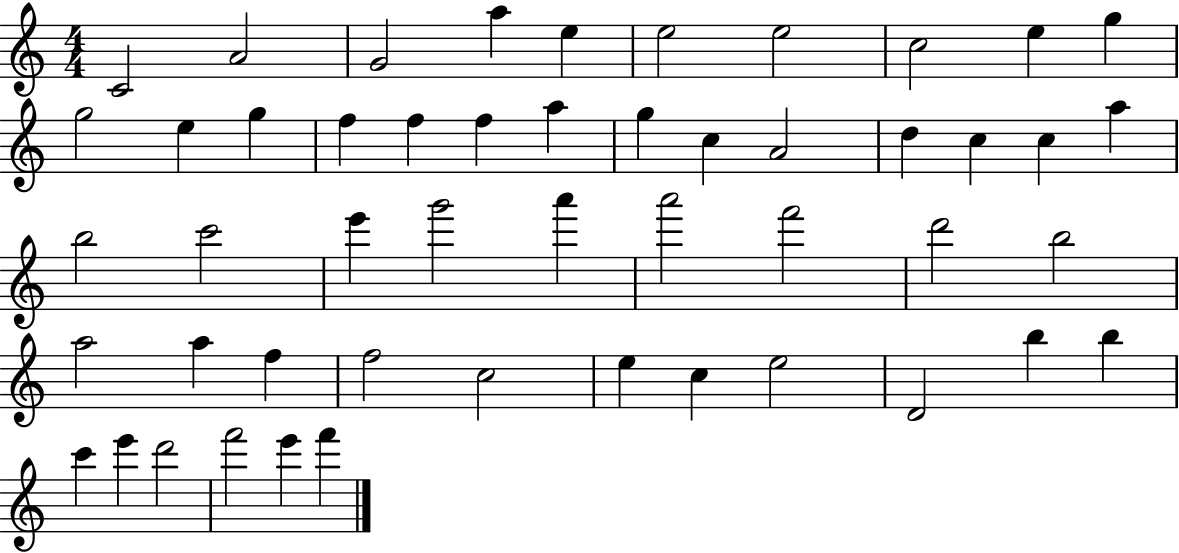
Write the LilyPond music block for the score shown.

{
  \clef treble
  \numericTimeSignature
  \time 4/4
  \key c \major
  c'2 a'2 | g'2 a''4 e''4 | e''2 e''2 | c''2 e''4 g''4 | \break g''2 e''4 g''4 | f''4 f''4 f''4 a''4 | g''4 c''4 a'2 | d''4 c''4 c''4 a''4 | \break b''2 c'''2 | e'''4 g'''2 a'''4 | a'''2 f'''2 | d'''2 b''2 | \break a''2 a''4 f''4 | f''2 c''2 | e''4 c''4 e''2 | d'2 b''4 b''4 | \break c'''4 e'''4 d'''2 | f'''2 e'''4 f'''4 | \bar "|."
}